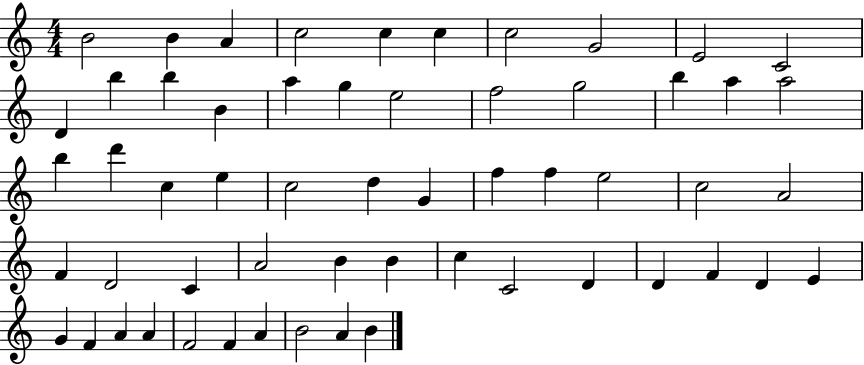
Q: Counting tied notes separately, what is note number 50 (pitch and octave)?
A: A4